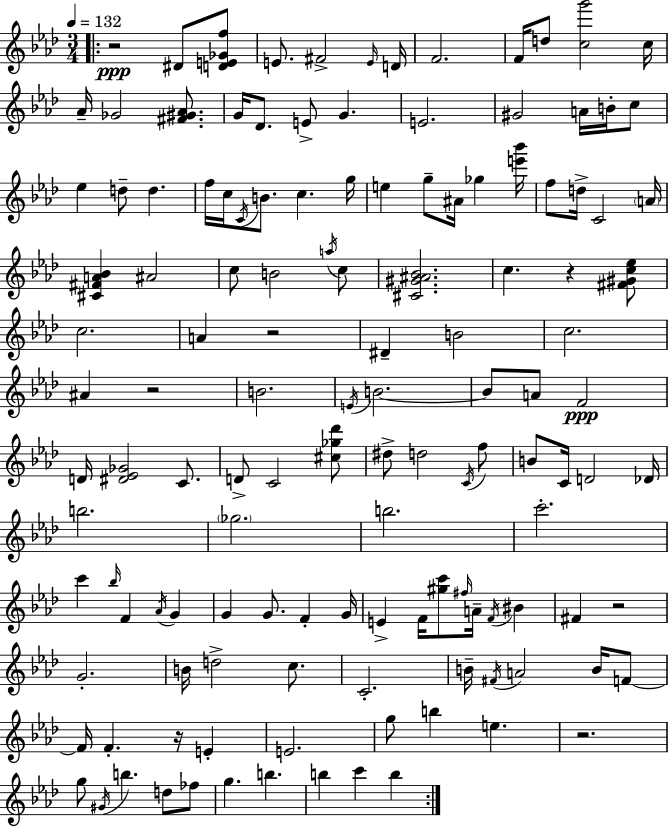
{
  \clef treble
  \numericTimeSignature
  \time 3/4
  \key aes \major
  \tempo 4 = 132
  \repeat volta 2 { \bar ".|:" r2\ppp dis'8 <d' e' ges' f''>8 | e'8. fis'2-> \grace { e'16 } d'16 | f'2. | f'16 d''8 <c'' g'''>2 c''16 | \break aes'16-- ges'2 <fis' gis' aes'>8. | g'16 des'8. e'8-> g'4. | e'2. | gis'2 a'16 b'16-. c''8 | \break ees''4 d''8-- d''4. | f''16 c''16 \acciaccatura { c'16 } b'8. c''4. g''16 | e''4 g''8-- ais'16 ges''4 <e''' bes'''>16 | f''8 d''16-> c'2 \parenthesize a'16 | \break <cis' fis' a' bes'>4 ais'2 | c''8 b'2 \acciaccatura { a''16 } c''8 | <cis' gis' ais' bes'>2. | c''4. r4 <fis' gis' c'' ees''>8 | \break c''2. | a'4 r2 | dis'4-- b'2 | c''2. | \break ais'4 r2 | b'2. | \acciaccatura { e'16 } b'2.~ | b'8 a'8 f'2\ppp | \break d'16 <dis' ees' ges'>2 c'8. | d'8-> c'2 <cis'' ges'' des'''>8 | dis''8-> d''2 \acciaccatura { c'16 } f''8 | b'8 c'16 d'2 des'16 | \break b''2. | \parenthesize ges''2. | b''2. | c'''2.-. | \break c'''4 \grace { bes''16 } f'4 \acciaccatura { aes'16 } g'4 | g'4 g'8. f'4-. g'16 | e'4-> f'16 <gis'' c'''>8 \grace { fis''16 } a'16-- \acciaccatura { f'16 } bis'4 | fis'4 r2 | \break g'2.-. | b'16 d''2-> c''8. | c'2.-. | b'16-- \acciaccatura { fis'16 } a'2 b'16 f'8~ | \break f'16 f'4.-. r16 e'4-. | e'2. | g''8 b''4 e''4. | r2. | \break g''8 \acciaccatura { gis'16 } b''4. d''8 fes''8 | g''4. b''4. | b''4 c'''4 b''4 | }
}